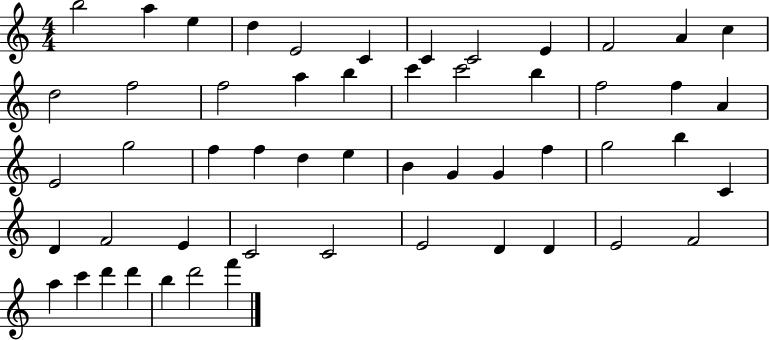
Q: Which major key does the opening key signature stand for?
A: C major